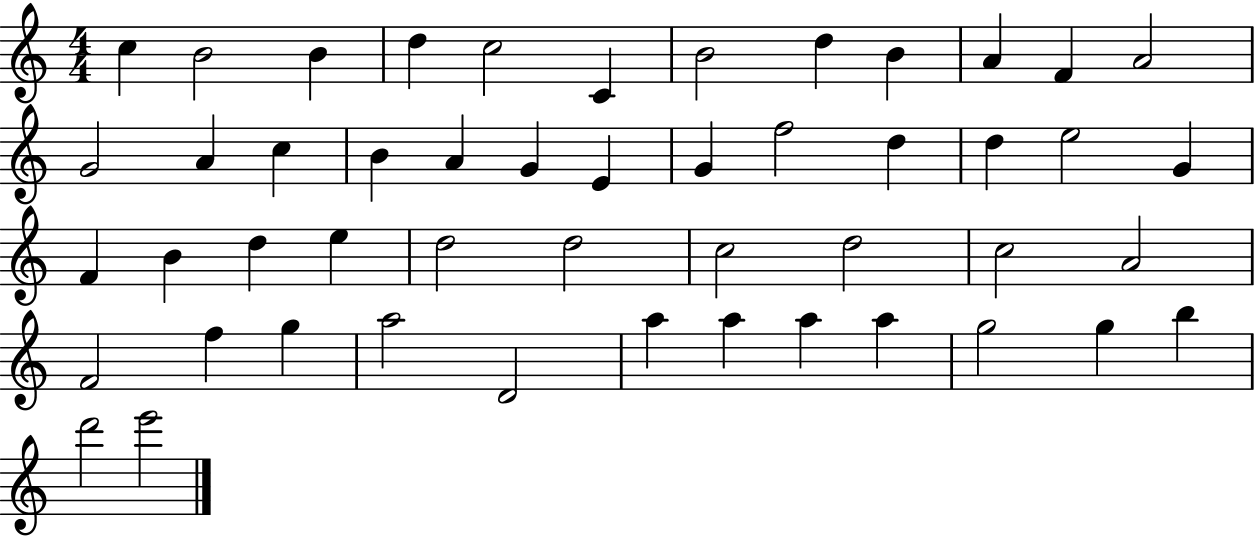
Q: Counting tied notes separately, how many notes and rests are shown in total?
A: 49